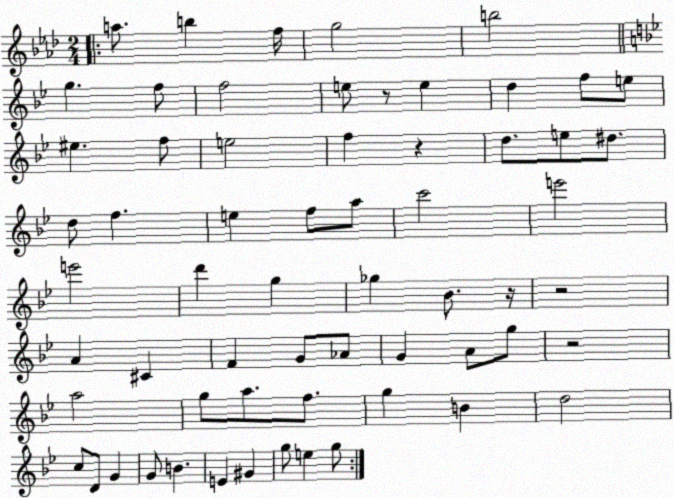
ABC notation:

X:1
T:
M:2/4
L:1/8
K:Ab
|: =a3/2 =b2 f/2 | g4 | =b4 ||
K:Gm
g3 f | f4 | =e z =e2 | d2 f =e |
^e3 f | =e4 | f2 z2 | d3/2 =e ^d3/2 |
d f3 | =e2 f a | c'4 | =e'4 |
=e'4 | d'2 g2 | _g2 B3/2 z/2 | z4 |
A2 ^C2 | F2 G _A | G2 A g | z4 |
a4 | g a3/2 f3/2 | g2 =B2 | d4 |
c D G2 | G =B3 | =E2 ^G2 | g =e2 g :|